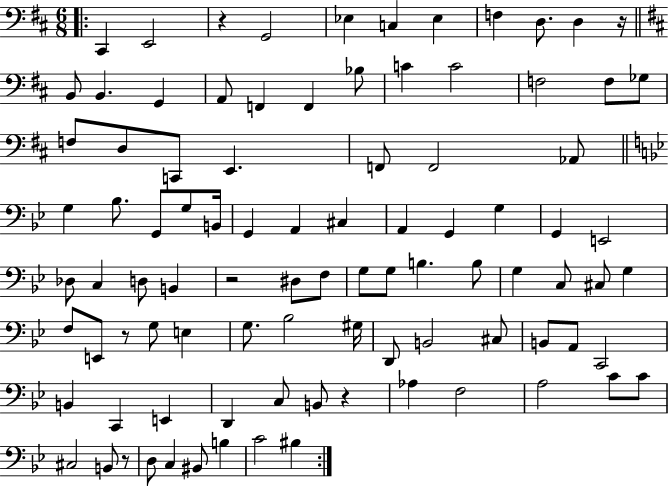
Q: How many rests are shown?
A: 6